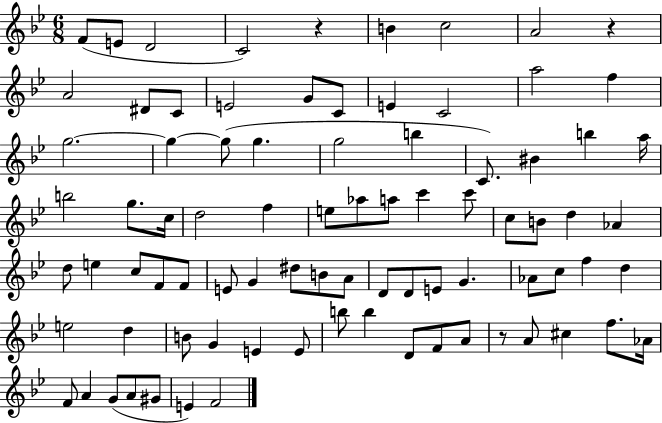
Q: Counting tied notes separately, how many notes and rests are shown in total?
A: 84